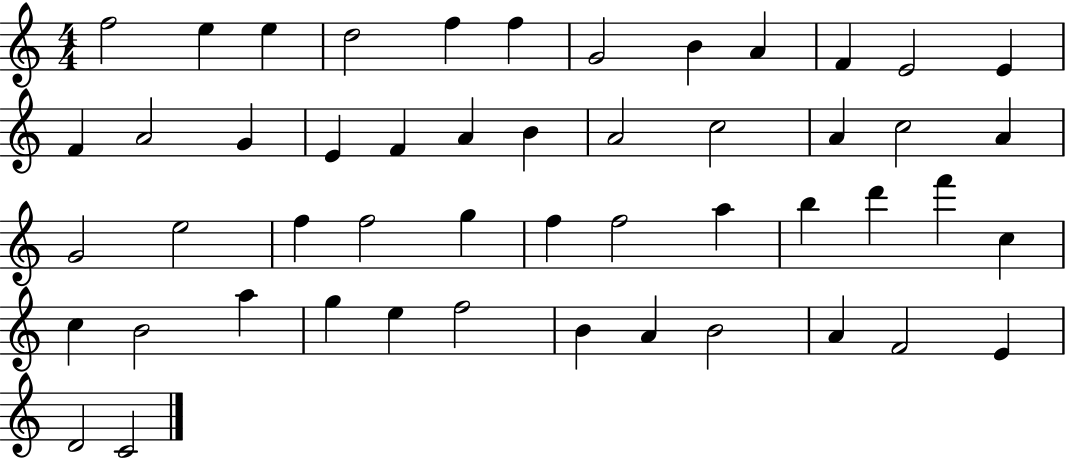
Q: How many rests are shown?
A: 0